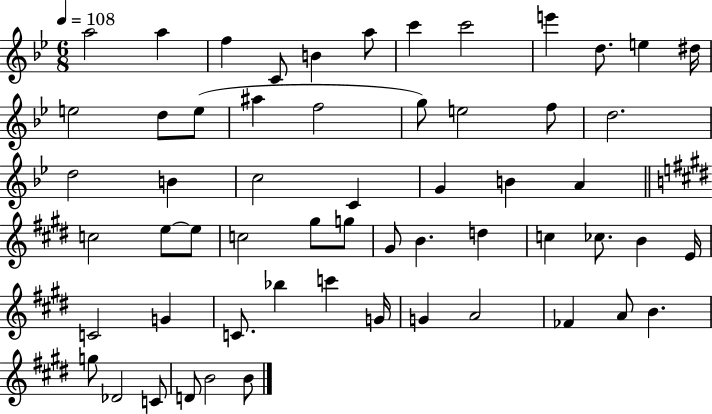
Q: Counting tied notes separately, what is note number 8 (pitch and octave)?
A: C6